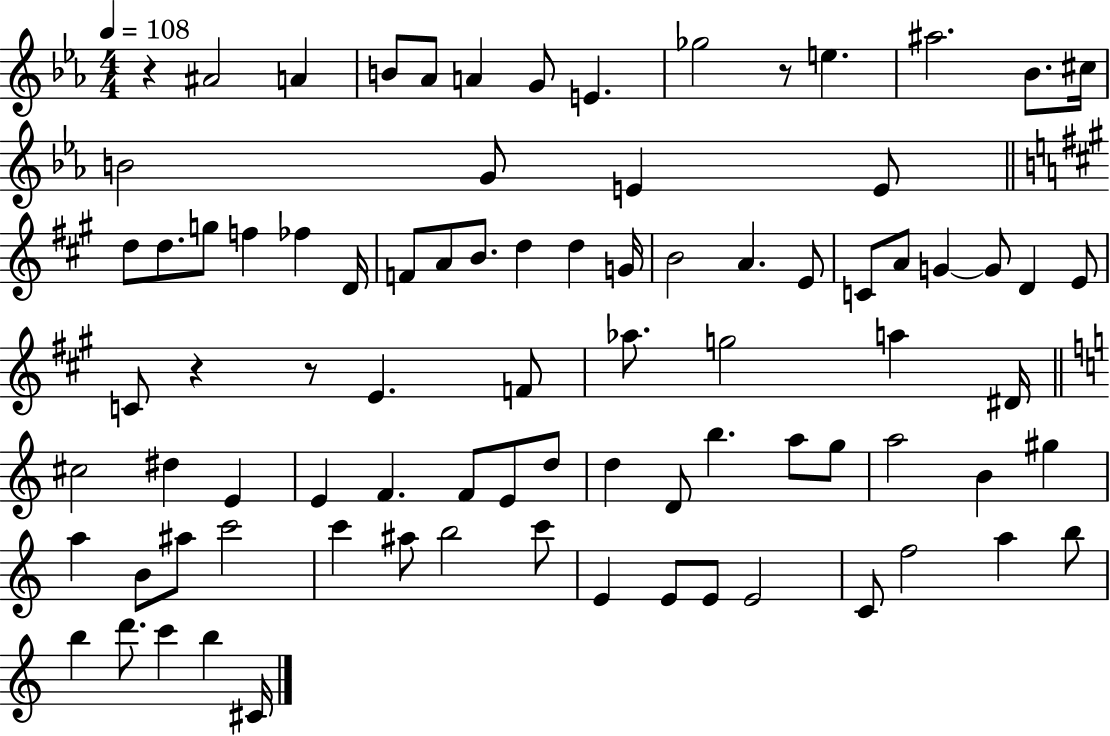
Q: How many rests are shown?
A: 4